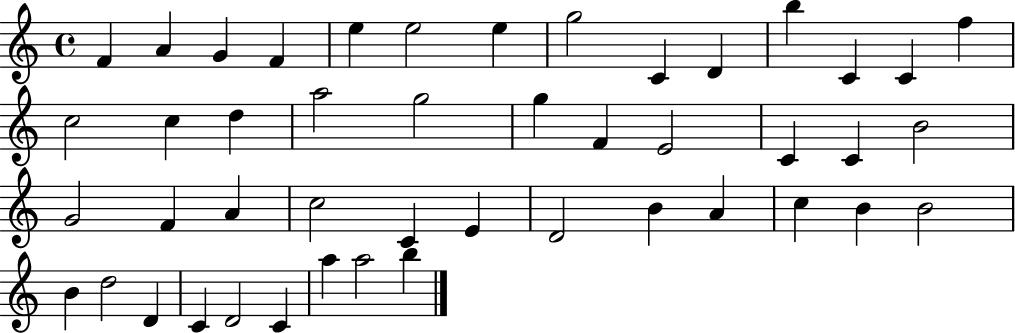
{
  \clef treble
  \time 4/4
  \defaultTimeSignature
  \key c \major
  f'4 a'4 g'4 f'4 | e''4 e''2 e''4 | g''2 c'4 d'4 | b''4 c'4 c'4 f''4 | \break c''2 c''4 d''4 | a''2 g''2 | g''4 f'4 e'2 | c'4 c'4 b'2 | \break g'2 f'4 a'4 | c''2 c'4 e'4 | d'2 b'4 a'4 | c''4 b'4 b'2 | \break b'4 d''2 d'4 | c'4 d'2 c'4 | a''4 a''2 b''4 | \bar "|."
}